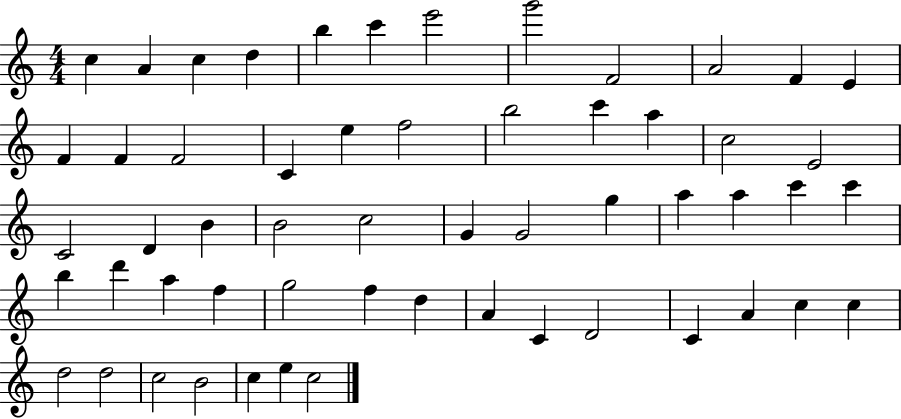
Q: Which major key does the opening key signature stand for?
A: C major